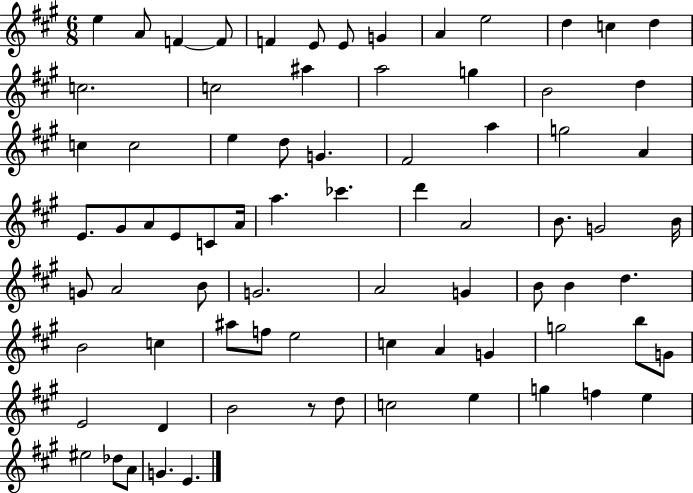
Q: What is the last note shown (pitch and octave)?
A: E4